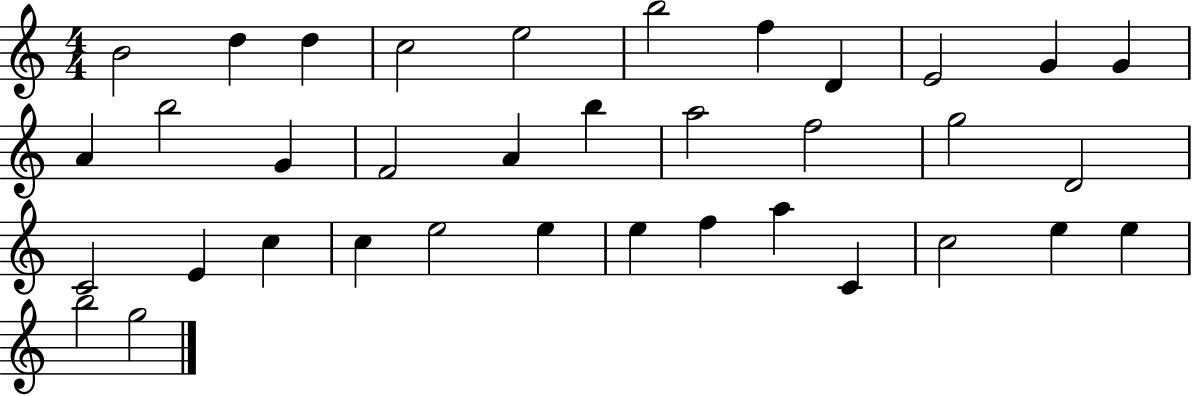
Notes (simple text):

B4/h D5/q D5/q C5/h E5/h B5/h F5/q D4/q E4/h G4/q G4/q A4/q B5/h G4/q F4/h A4/q B5/q A5/h F5/h G5/h D4/h C4/h E4/q C5/q C5/q E5/h E5/q E5/q F5/q A5/q C4/q C5/h E5/q E5/q B5/h G5/h